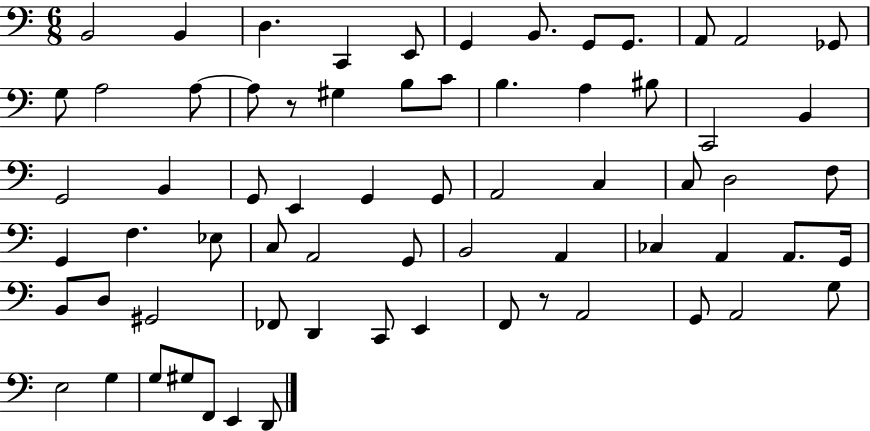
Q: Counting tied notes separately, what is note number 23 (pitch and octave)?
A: C2